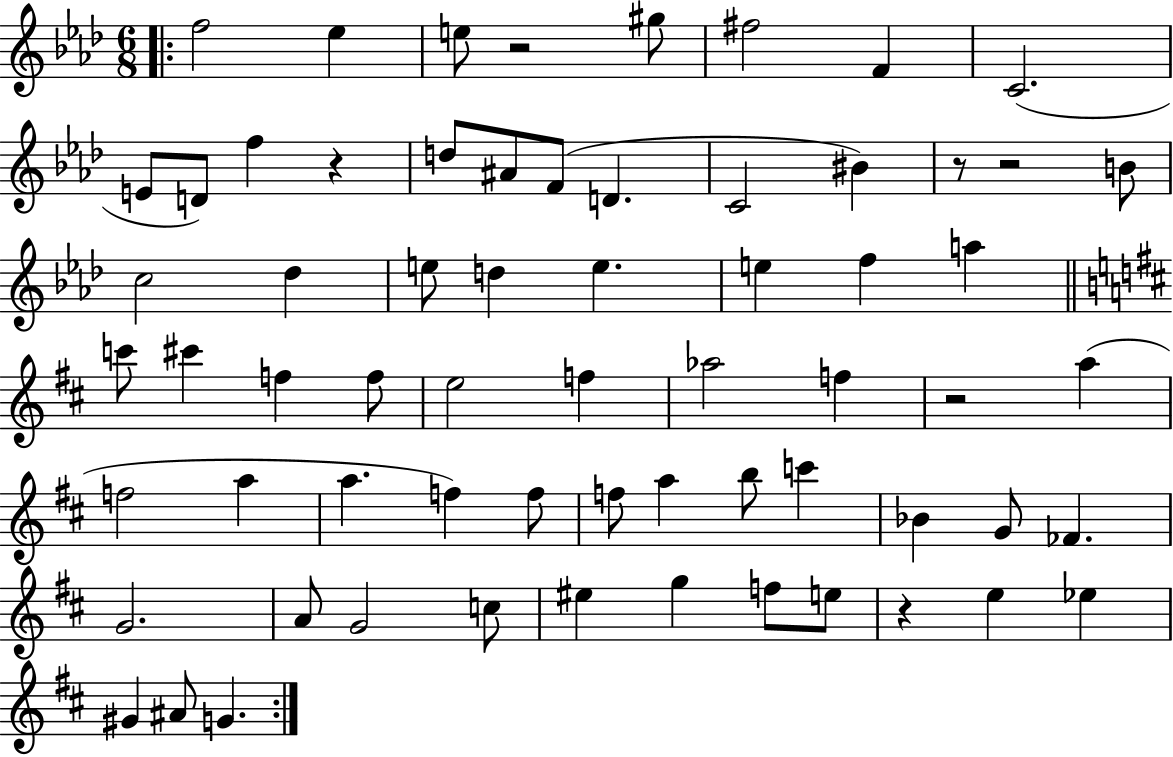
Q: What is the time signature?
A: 6/8